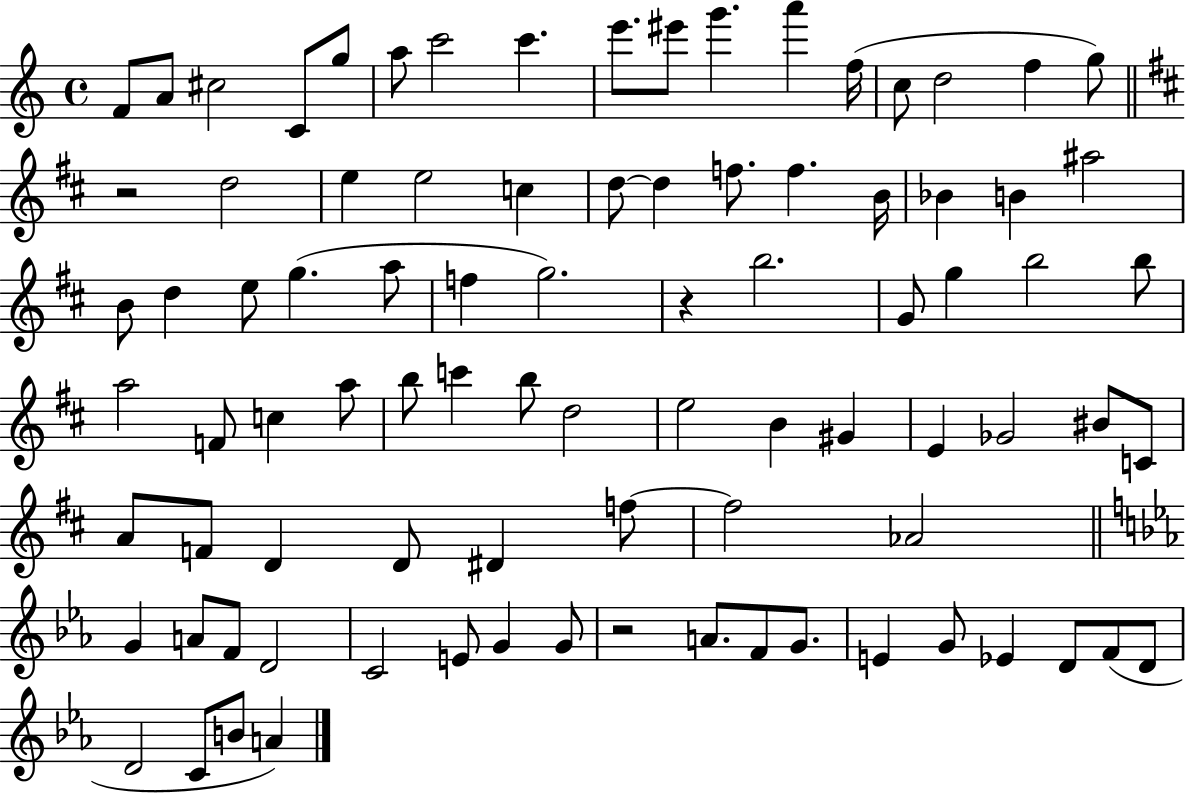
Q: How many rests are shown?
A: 3